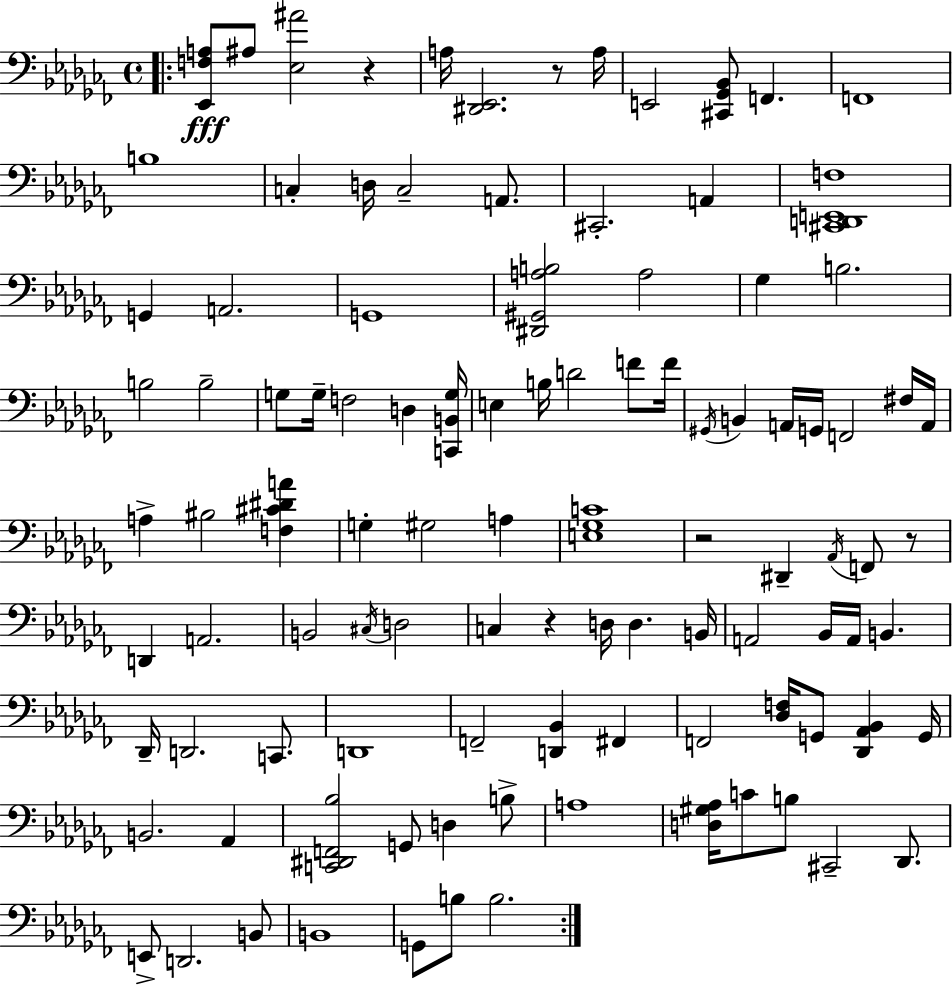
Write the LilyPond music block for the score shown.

{
  \clef bass
  \time 4/4
  \defaultTimeSignature
  \key aes \minor
  \repeat volta 2 { \bar ".|:" <ees, f a>8\fff ais8 <ees ais'>2 r4 | a16 <dis, ees,>2. r8 a16 | e,2 <cis, ges, bes,>8 f,4. | f,1 | \break b1 | c4-. d16 c2-- a,8. | cis,2.-. a,4 | <cis, d, e, f>1 | \break g,4 a,2. | g,1 | <dis, gis, a b>2 a2 | ges4 b2. | \break b2 b2-- | g8 g16-- f2 d4 <c, b, g>16 | e4 b16 d'2 f'8 f'16 | \acciaccatura { gis,16 } b,4 a,16 g,16 f,2 fis16 a,16 | \break a4-> bis2 <f cis' dis' a'>4 | g4-. gis2 a4 | <e ges c'>1 | r2 dis,4-- \acciaccatura { aes,16 } f,8 r8 | \break d,4 a,2. | b,2 \acciaccatura { cis16 } d2 | c4 r4 d16 d4. b,16 | a,2 bes,16 a,16 b,4. | \break des,16-- d,2. c,8. | d,1 | f,2-- <d, bes,>4 fis,4 | f,2 <des f>16 g,8 <des, aes, bes,>4 g,16 | \break b,2. aes,4 | <c, dis, f, bes>2 g,8 d4 b8-> | a1 | <d gis aes>16 c'8 b8 cis,2-- des,8. | \break e,8-> d,2. b,8 | b,1 | g,8 b8 b2. | }
}